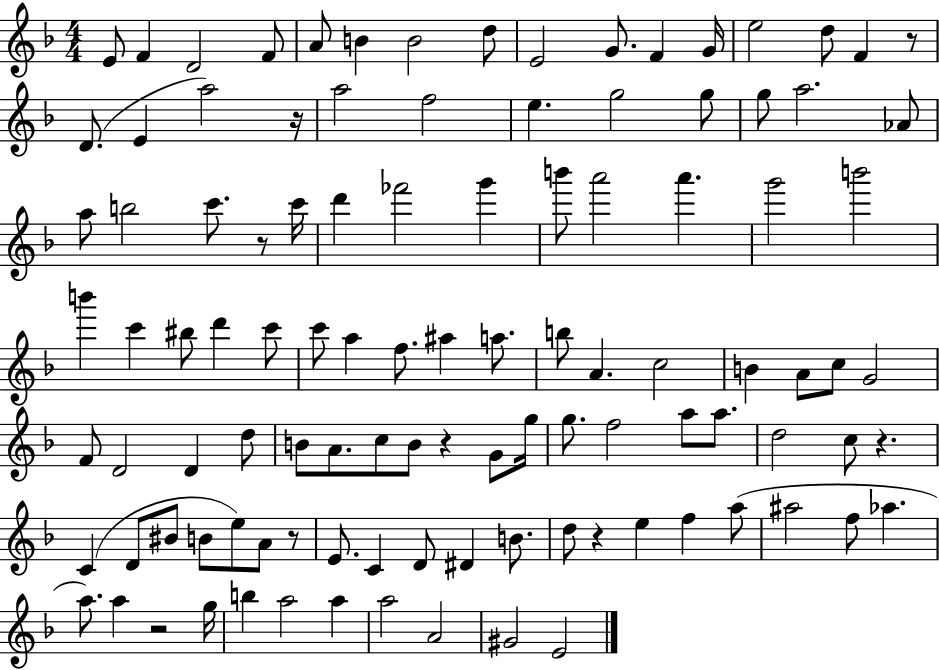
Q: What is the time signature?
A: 4/4